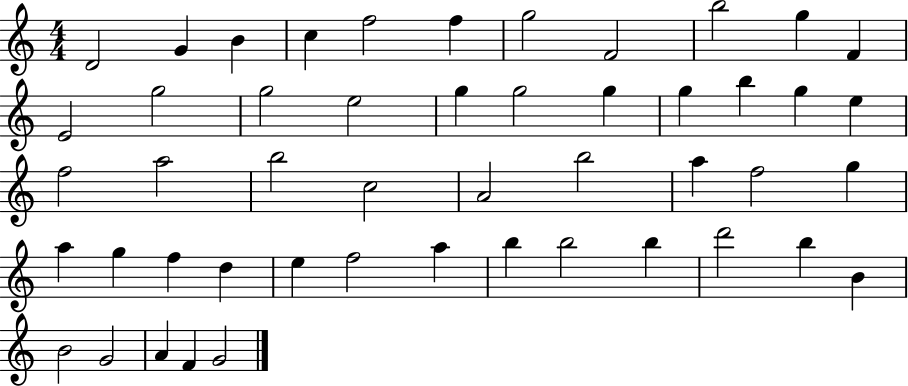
D4/h G4/q B4/q C5/q F5/h F5/q G5/h F4/h B5/h G5/q F4/q E4/h G5/h G5/h E5/h G5/q G5/h G5/q G5/q B5/q G5/q E5/q F5/h A5/h B5/h C5/h A4/h B5/h A5/q F5/h G5/q A5/q G5/q F5/q D5/q E5/q F5/h A5/q B5/q B5/h B5/q D6/h B5/q B4/q B4/h G4/h A4/q F4/q G4/h